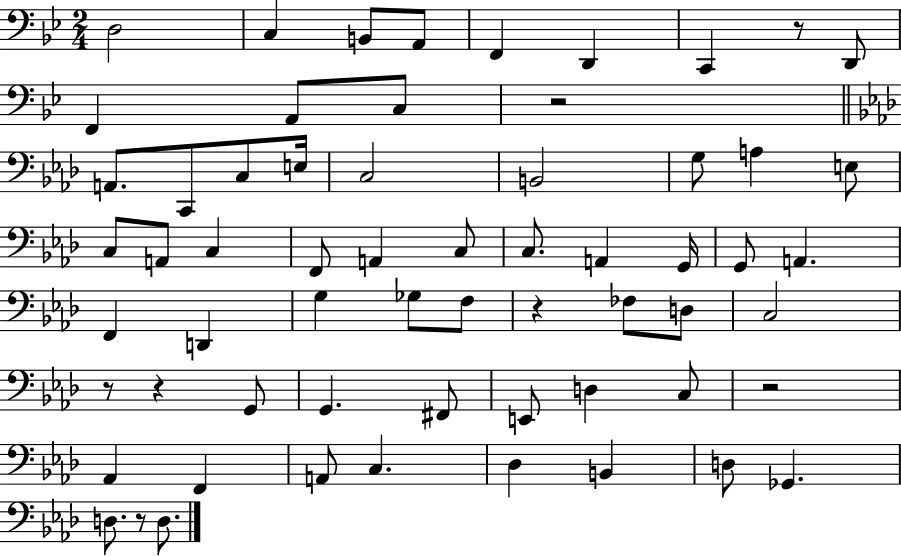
{
  \clef bass
  \numericTimeSignature
  \time 2/4
  \key bes \major
  d2 | c4 b,8 a,8 | f,4 d,4 | c,4 r8 d,8 | \break f,4 a,8 c8 | r2 | \bar "||" \break \key f \minor a,8. c,8 c8 e16 | c2 | b,2 | g8 a4 e8 | \break c8 a,8 c4 | f,8 a,4 c8 | c8. a,4 g,16 | g,8 a,4. | \break f,4 d,4 | g4 ges8 f8 | r4 fes8 d8 | c2 | \break r8 r4 g,8 | g,4. fis,8 | e,8 d4 c8 | r2 | \break aes,4 f,4 | a,8 c4. | des4 b,4 | d8 ges,4. | \break d8. r8 d8. | \bar "|."
}